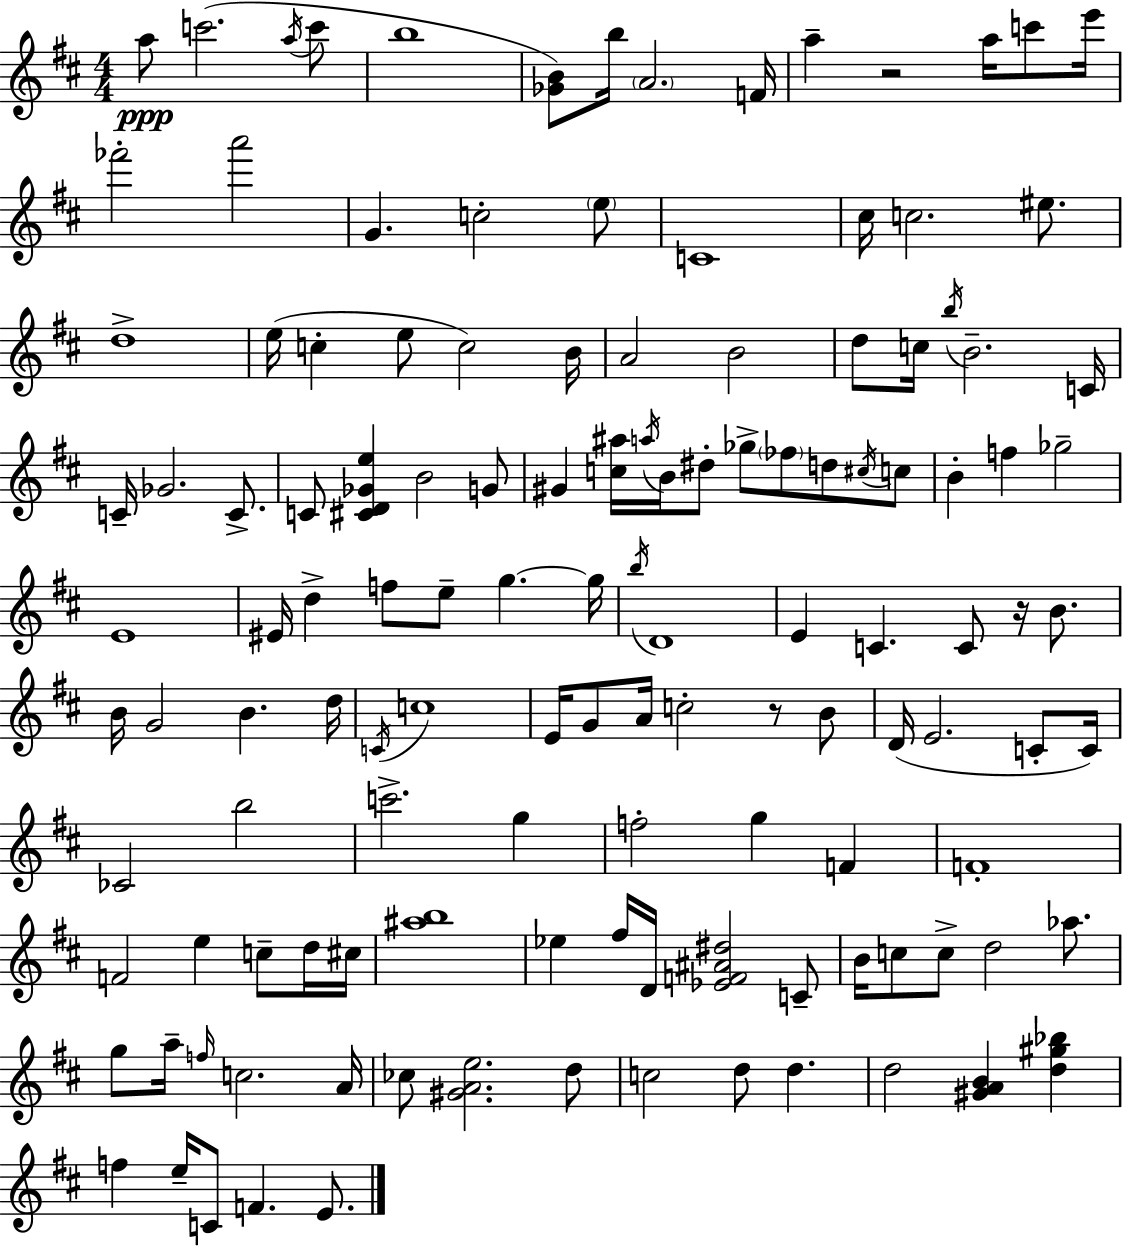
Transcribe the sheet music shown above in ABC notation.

X:1
T:
M:4/4
L:1/8
K:D
!ppp!a (=c'6 {/a/2} =c' | b8 | [_GB]) b/2 A6 =F/2 | !tenuto!a2 z4 a/2 =c' e'/2 |
._f'4 a'4 | G3 .=c4 e | =C8 | c/2 =c6 ^e3/2 |
!accent!d8 | (e/2 .=c2 e =c4) B/2 | A4 B4 | d =c/2 {/b/2} !tenuto!B6 =C/2 |
!tenuto!=C/2 _G6 !accent!=C3/2 | =C [^CD_Ge]2 B4 =G | ^G2 [=c^a]/2 {/=a/2} B/2 .^d !accent!_g _f =d {/^c/2} =c | .B2 =f2 !tenuto!_g4 |
E8 | ^E/2 !accent!d2 =f !tenuto!=e g3- g/2 | {/b/2} D8 | E2 =C3 =C z/2 B3/2 |
B/2 G4 B3 d/2 | {/=C/2} =c8 | E/2 G A/2 .=c4 z B | (D/2 E6 .=C =C/2) |
_C4 b4 | !accent!=c'6 g2 | .=f4 g2 =F2 | .=F8 |
=F4 e2 !tenuto!=c d/2 ^c/2 | [^ab]8 | _e2 f/2 D/2 [_E=F^A^d]4 !tenuto!=C | B/2 =c !accent!=c d4 _a3/2 |
g !tenuto!a/2 {=f/2} =c6 A/2 | _c [^GAe]6 d | =c4 d d3 | d4 [^GAB]2 [d^g_b]2 |
=f2 !tenuto!e/2 =C =F3 E3/2 |]